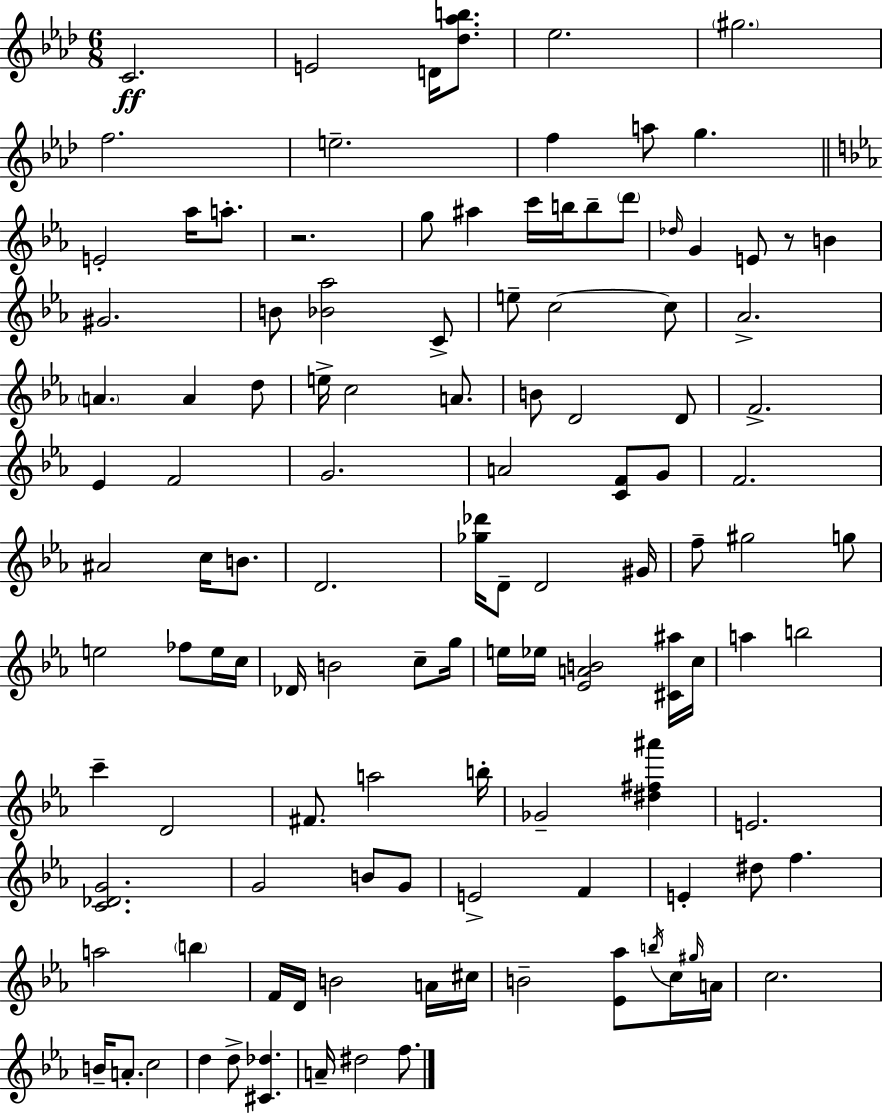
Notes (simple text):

C4/h. E4/h D4/s [Db5,Ab5,B5]/e. Eb5/h. G#5/h. F5/h. E5/h. F5/q A5/e G5/q. E4/h Ab5/s A5/e. R/h. G5/e A#5/q C6/s B5/s B5/e D6/e {Db5/s} G4/q E4/e R/e B4/q G#4/h. B4/e [Bb4,Ab5]/h C4/e E5/e C5/h C5/e Ab4/h. A4/q. A4/q D5/e E5/s C5/h A4/e. B4/e D4/h D4/e F4/h. Eb4/q F4/h G4/h. A4/h [C4,F4]/e G4/e F4/h. A#4/h C5/s B4/e. D4/h. [Gb5,Db6]/s D4/e D4/h G#4/s F5/e G#5/h G5/e E5/h Fb5/e E5/s C5/s Db4/s B4/h C5/e G5/s E5/s Eb5/s [Eb4,A4,B4]/h [C#4,A#5]/s C5/s A5/q B5/h C6/q D4/h F#4/e. A5/h B5/s Gb4/h [D#5,F#5,A#6]/q E4/h. [C4,Db4,G4]/h. G4/h B4/e G4/e E4/h F4/q E4/q D#5/e F5/q. A5/h B5/q F4/s D4/s B4/h A4/s C#5/s B4/h [Eb4,Ab5]/e {B5/s} C5/s {G#5/s} A4/s C5/h. B4/s A4/e. C5/h D5/q D5/e [C#4,Db5]/q. A4/s D#5/h F5/e.